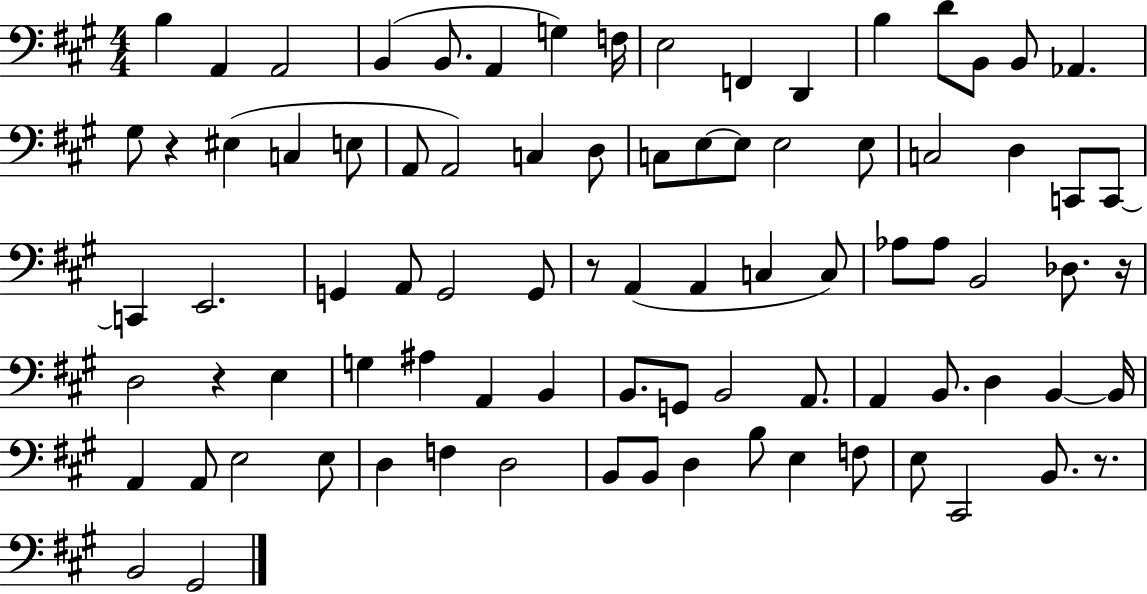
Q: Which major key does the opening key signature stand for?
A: A major